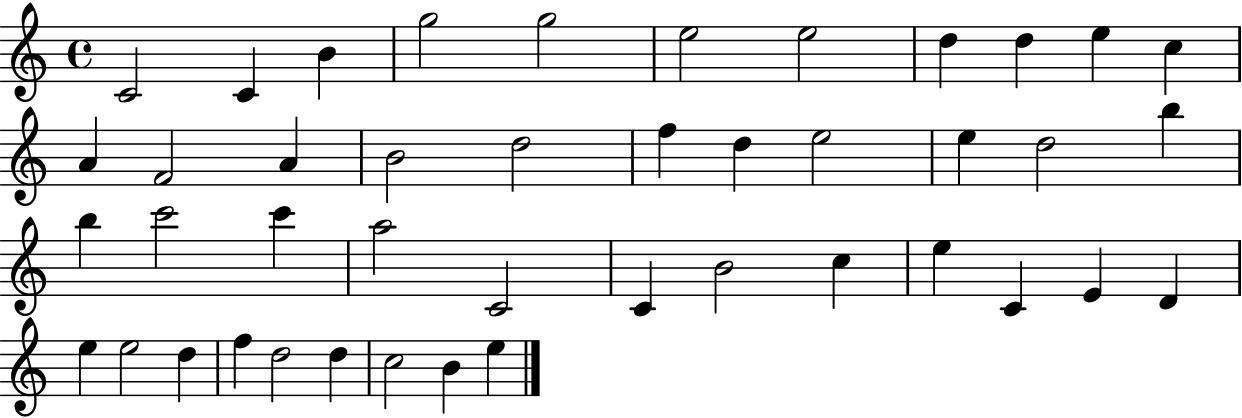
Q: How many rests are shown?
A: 0